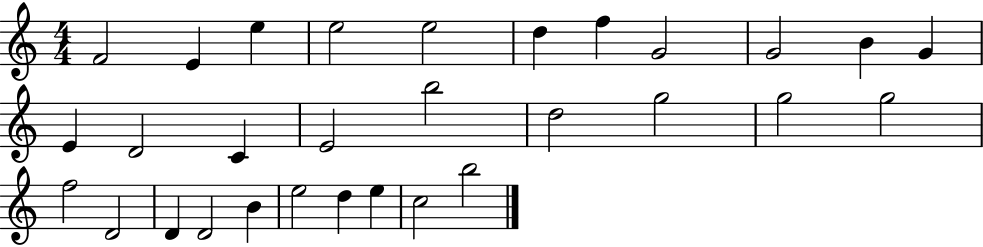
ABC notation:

X:1
T:
M:4/4
L:1/8
K:C
F4 E2 e2 | e4 e4 | d2 f2 G4 | G4 B2 G2 |
E2 D4 C2 | E4 b4 | d4 g4 | g4 g4 |
f4 D4 | D2 D4 B2 | e4 d2 e2 | c4 b4 |]